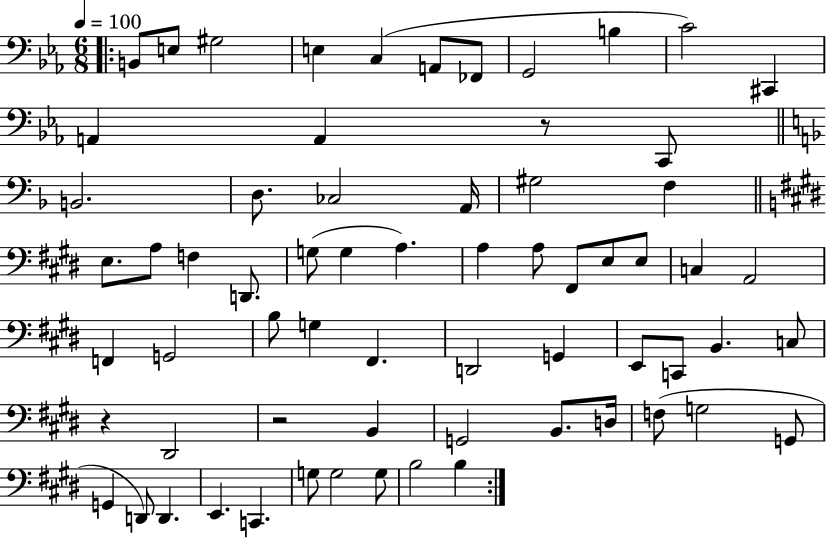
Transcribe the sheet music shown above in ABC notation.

X:1
T:
M:6/8
L:1/8
Q:1/4=100
K:Eb clef=bass
|: =B,, =E, ^G,4 | =E,2 (C,2 =A,, _F,, | G,,4 =B,2 | C4) ^C,,2 |
=A,,2 =A,,2 z C,, ||
K:F clef=bass
=B,,6 | D,3/2 _C,4 A,,/2 | ^G,4 F,2 ||
K:E clef=bass
E,3/2 A, =F,2 =D,,3/2 | (=G, =G,2 A,3) | A,2 A, F,, E, E, | =C,2 A,,4 |
=F,,2 =G,,4 | B, =G,2 F,,3 | =D,,4 =G,,2 | E,, =C,, B,,3 =C, |
z2 D,,4 | z4 B,,2 | =G,,4 B,,3/2 =D,/2 | (=F, =G,4 =G,, |
=G,,2 =D,,) =D,,3 | E,,3 =C,,3 | =G, =G,4 =G, | B,4 B,2 :|